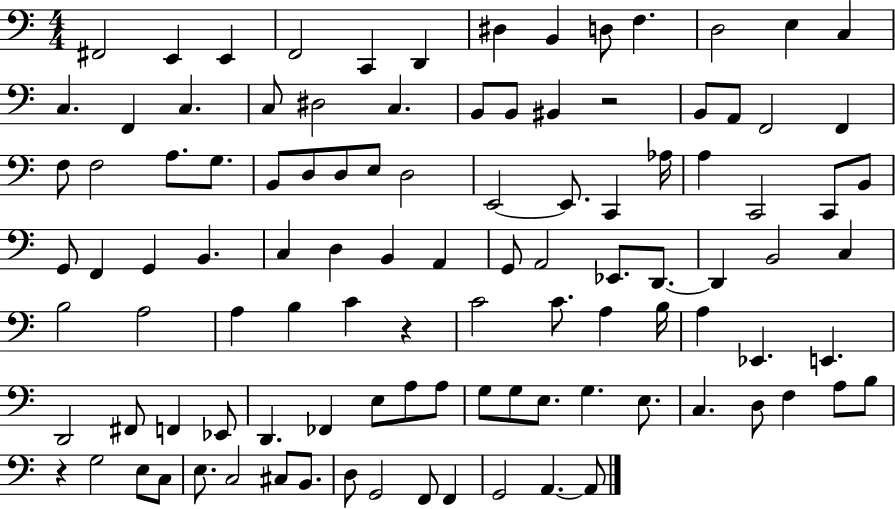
F#2/h E2/q E2/q F2/h C2/q D2/q D#3/q B2/q D3/e F3/q. D3/h E3/q C3/q C3/q. F2/q C3/q. C3/e D#3/h C3/q. B2/e B2/e B#2/q R/h B2/e A2/e F2/h F2/q F3/e F3/h A3/e. G3/e. B2/e D3/e D3/e E3/e D3/h E2/h E2/e. C2/q Ab3/s A3/q C2/h C2/e B2/e G2/e F2/q G2/q B2/q. C3/q D3/q B2/q A2/q G2/e A2/h Eb2/e. D2/e. D2/q B2/h C3/q B3/h A3/h A3/q B3/q C4/q R/q C4/h C4/e. A3/q B3/s A3/q Eb2/q. E2/q. D2/h F#2/e F2/q Eb2/e D2/q. Fb2/q E3/e A3/e A3/e G3/e G3/e E3/e. G3/q. E3/e. C3/q. D3/e F3/q A3/e B3/e R/q G3/h E3/e C3/e E3/e. C3/h C#3/e B2/e. D3/e G2/h F2/e F2/q G2/h A2/q. A2/e